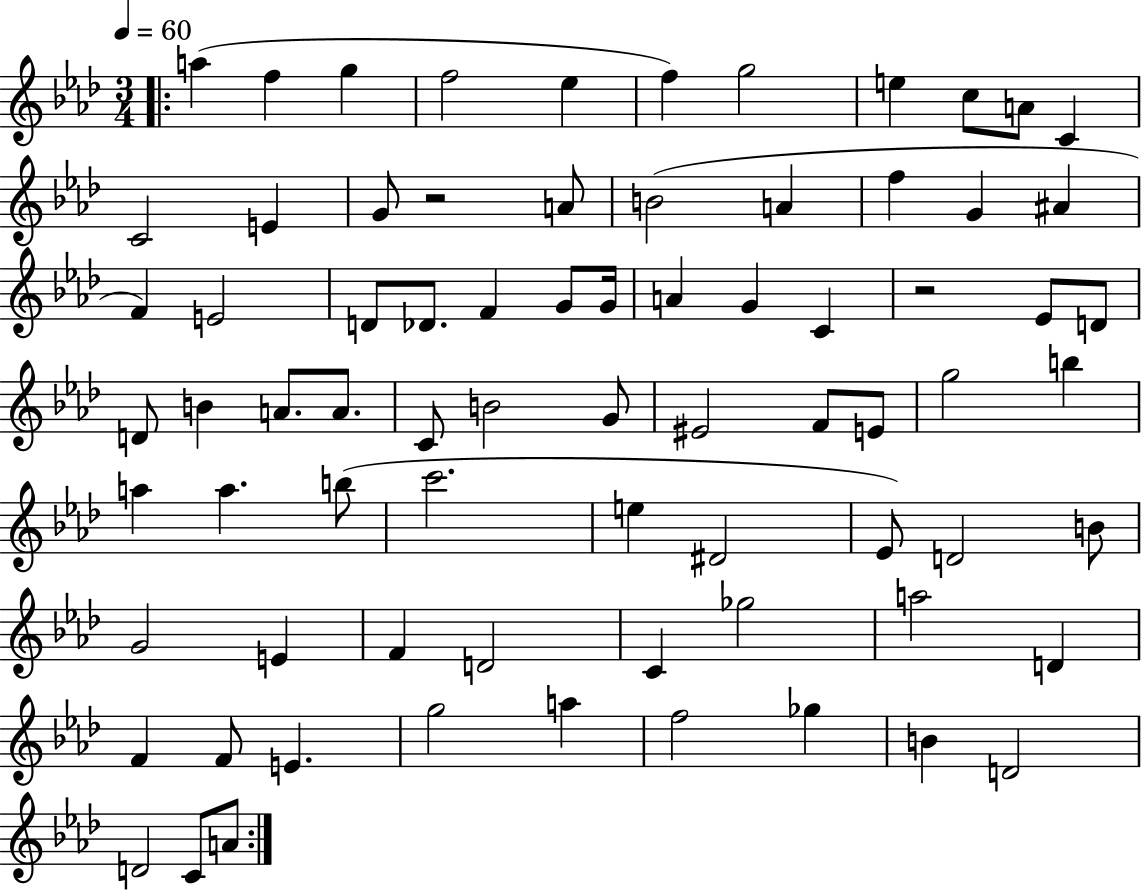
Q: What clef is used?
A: treble